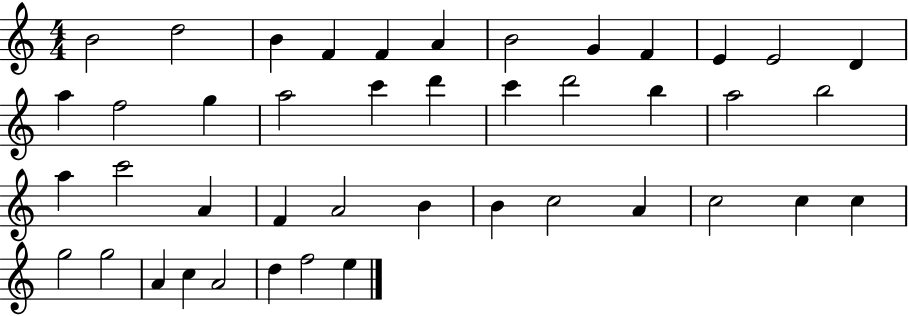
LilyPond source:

{
  \clef treble
  \numericTimeSignature
  \time 4/4
  \key c \major
  b'2 d''2 | b'4 f'4 f'4 a'4 | b'2 g'4 f'4 | e'4 e'2 d'4 | \break a''4 f''2 g''4 | a''2 c'''4 d'''4 | c'''4 d'''2 b''4 | a''2 b''2 | \break a''4 c'''2 a'4 | f'4 a'2 b'4 | b'4 c''2 a'4 | c''2 c''4 c''4 | \break g''2 g''2 | a'4 c''4 a'2 | d''4 f''2 e''4 | \bar "|."
}